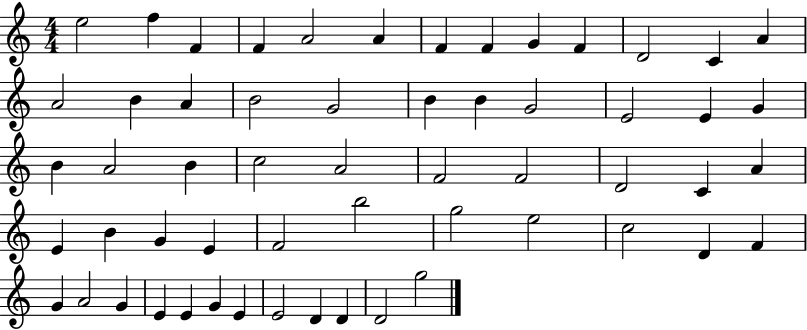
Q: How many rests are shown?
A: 0